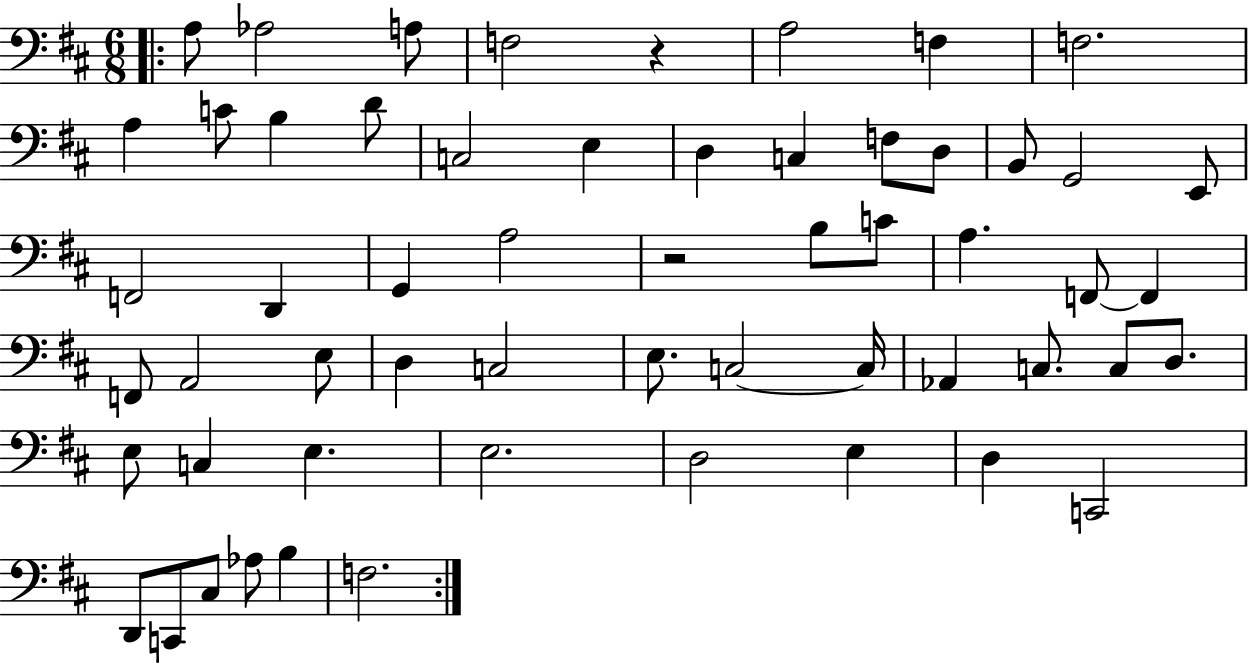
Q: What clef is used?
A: bass